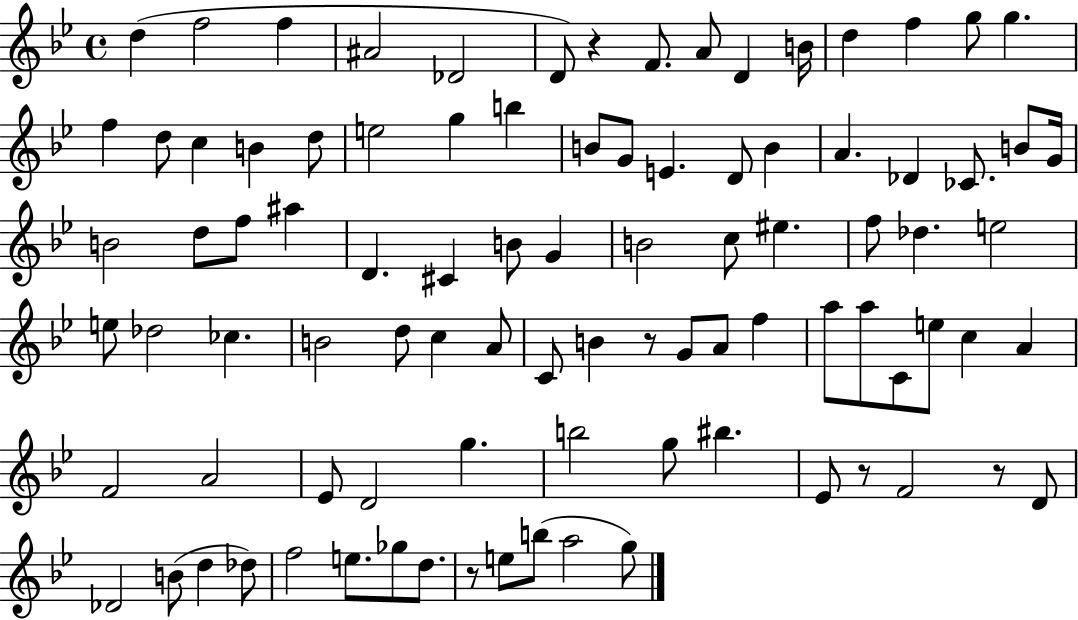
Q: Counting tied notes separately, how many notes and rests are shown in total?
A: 92